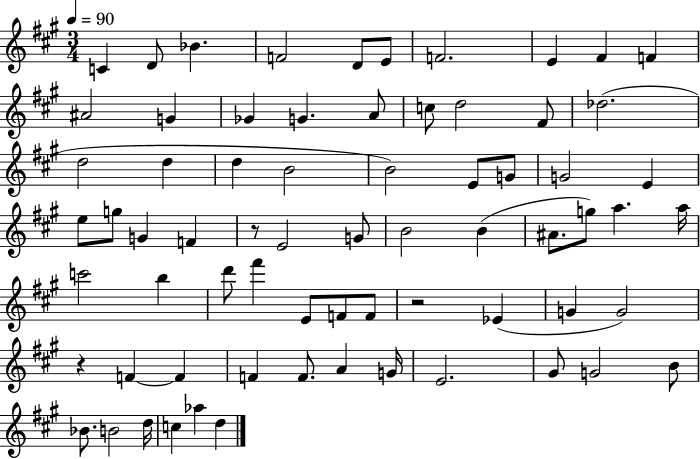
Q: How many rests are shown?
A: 3